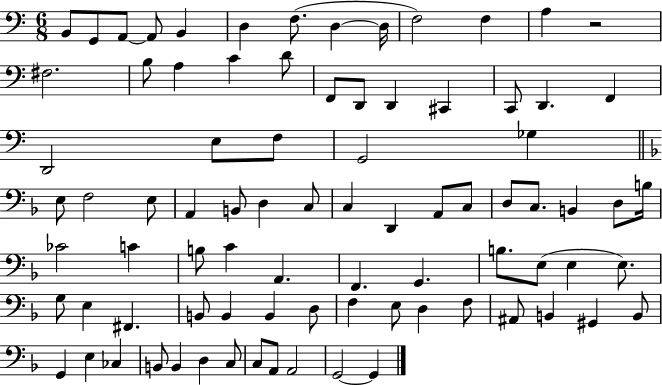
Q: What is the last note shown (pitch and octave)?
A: G2